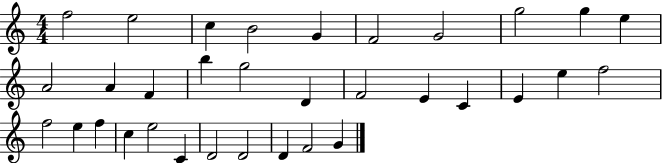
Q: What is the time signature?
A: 4/4